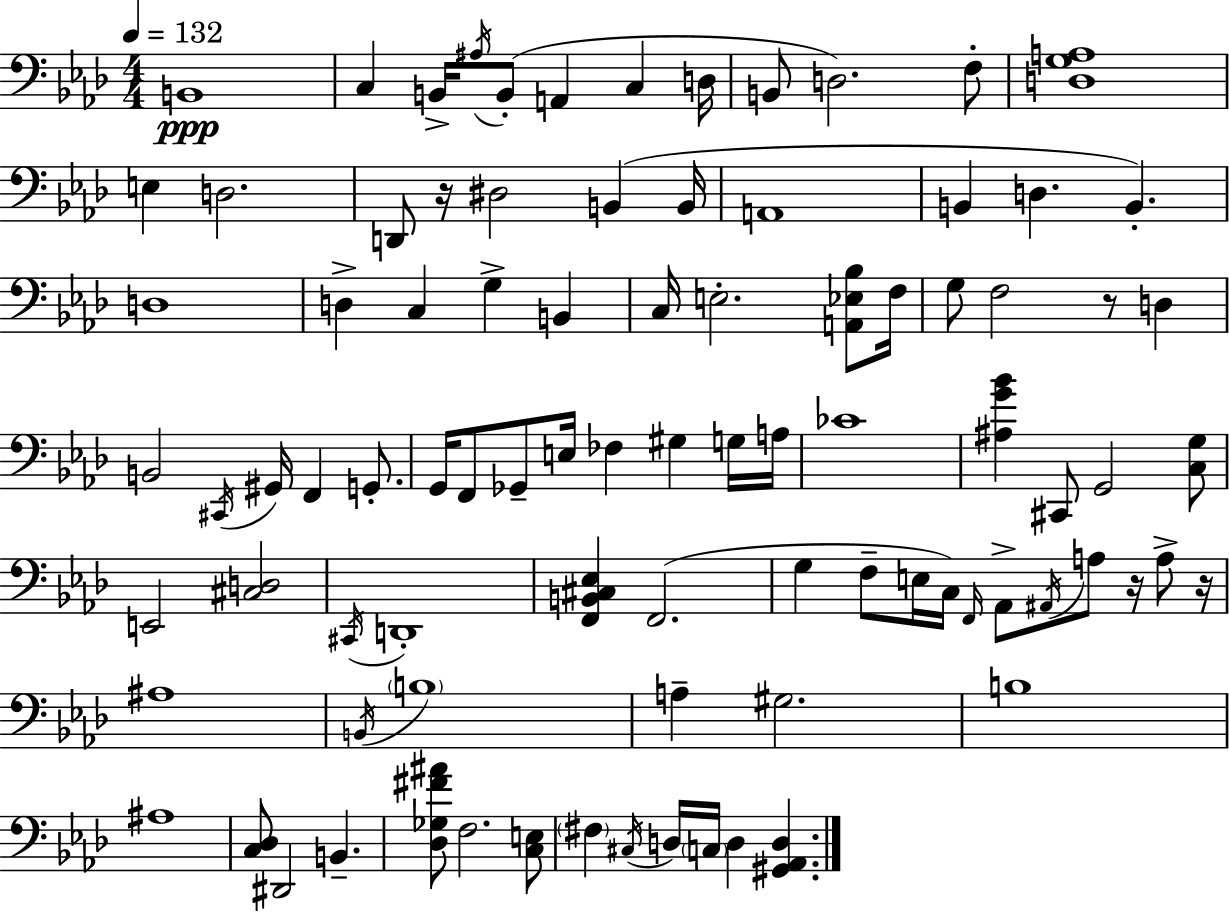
{
  \clef bass
  \numericTimeSignature
  \time 4/4
  \key f \minor
  \tempo 4 = 132
  b,1\ppp | c4 b,16-> \acciaccatura { ais16 } b,8-.( a,4 c4 d16 | b,8 d2.) f8-. | <d g a>1 | \break e4 d2. | d,8 r16 dis2 b,4( b,16 | a,1 | b,4 d4. b,4.-.) | \break d1 | d4-> c4 g4-> b,4 | c16 e2.-. <a, ees bes>8 f16 | g8 f2 r8 d4 | \break b,2 \acciaccatura { cis,16 } gis,16 f,4 g,8.-. | g,16 f,8 ges,8-- e16 fes4 gis4 g16 a16 | ces'1 | <ais g' bes'>4 cis,8 g,2 <c g>8 | \break e,2 <cis d>2 | \acciaccatura { cis,16 } d,1-. | <f, b, cis ees>4 f,2.( | g4 f8-- e16 c16) \grace { f,16 } aes,8-> \acciaccatura { ais,16 } a8 r16 a8-> r16 | \break ais1 | \acciaccatura { b,16 } \parenthesize b1 | a4-- gis2. | b1 | \break ais1 | <c des>8 dis,2 b,4.-- | <des ges fis' ais'>8 f2. <c e>8 | \parenthesize fis4 \acciaccatura { cis16 } d16 \parenthesize c16 d4 <gis, aes, d>4. | \break \bar "|."
}